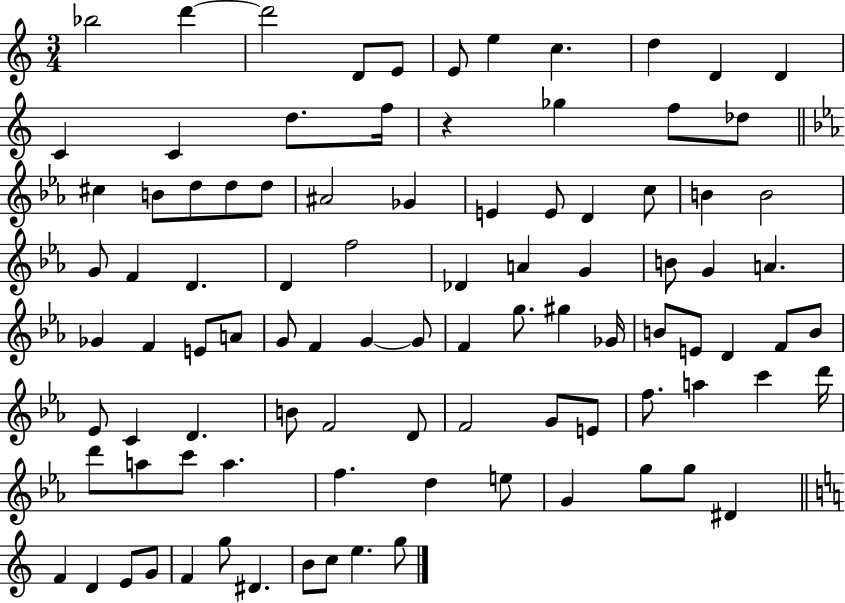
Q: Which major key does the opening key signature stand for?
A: C major